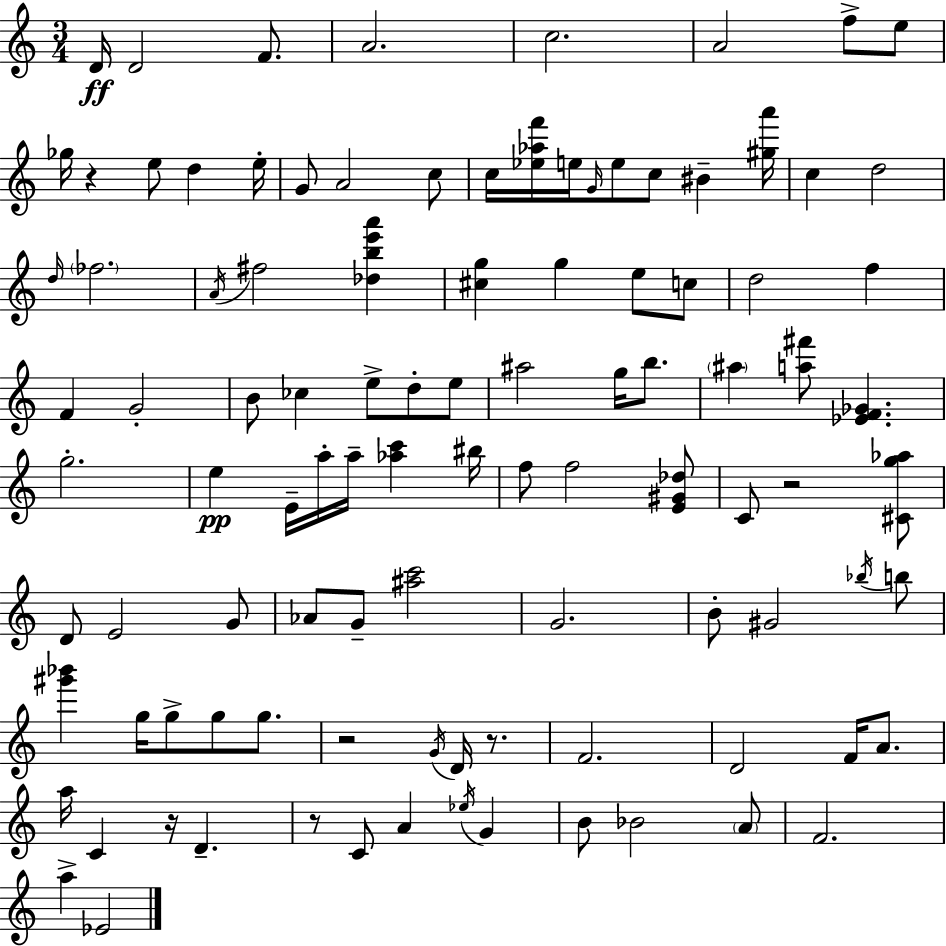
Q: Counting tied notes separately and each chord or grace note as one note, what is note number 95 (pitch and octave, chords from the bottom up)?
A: A5